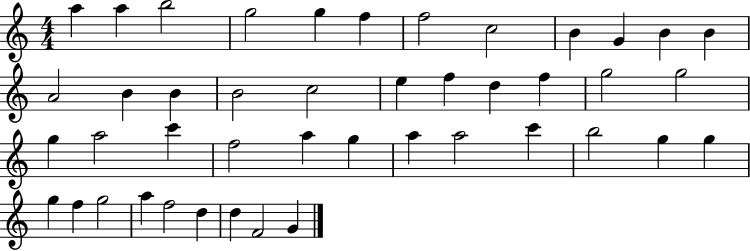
{
  \clef treble
  \numericTimeSignature
  \time 4/4
  \key c \major
  a''4 a''4 b''2 | g''2 g''4 f''4 | f''2 c''2 | b'4 g'4 b'4 b'4 | \break a'2 b'4 b'4 | b'2 c''2 | e''4 f''4 d''4 f''4 | g''2 g''2 | \break g''4 a''2 c'''4 | f''2 a''4 g''4 | a''4 a''2 c'''4 | b''2 g''4 g''4 | \break g''4 f''4 g''2 | a''4 f''2 d''4 | d''4 f'2 g'4 | \bar "|."
}